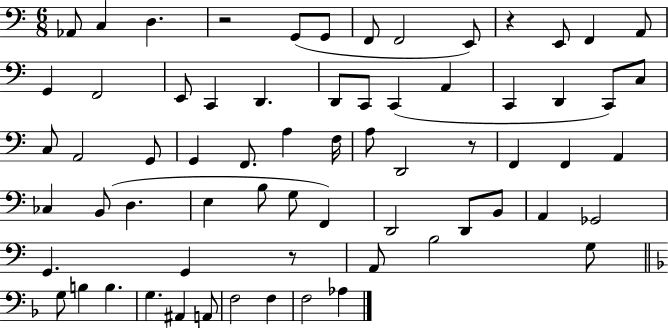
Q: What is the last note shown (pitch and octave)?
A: Ab3